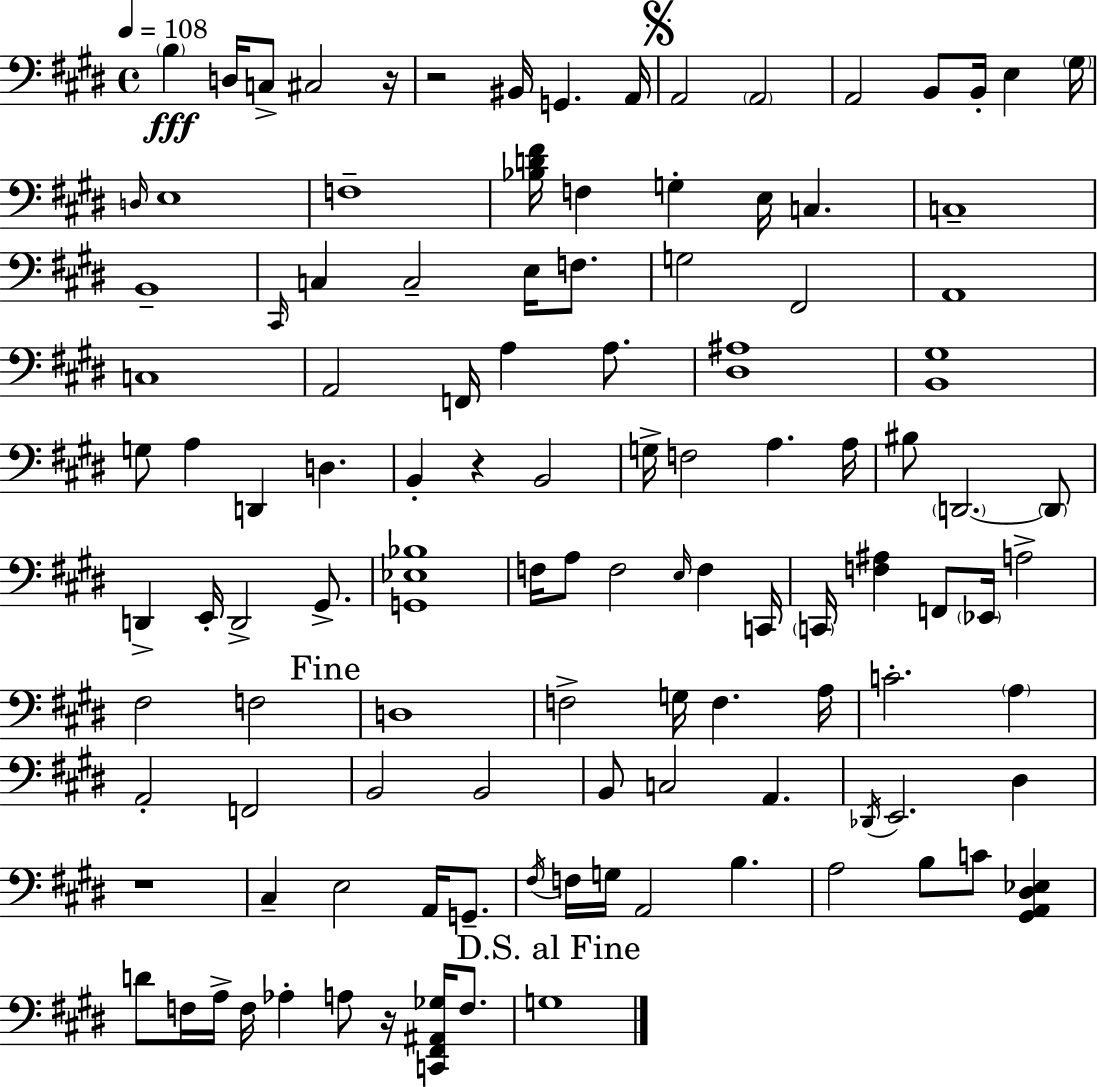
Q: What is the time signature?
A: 4/4